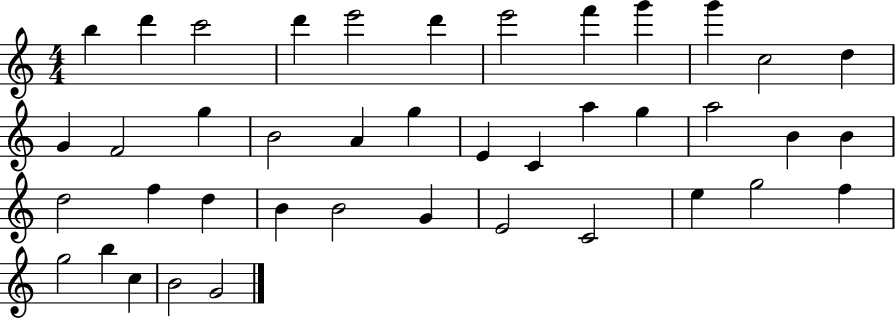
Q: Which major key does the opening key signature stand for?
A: C major